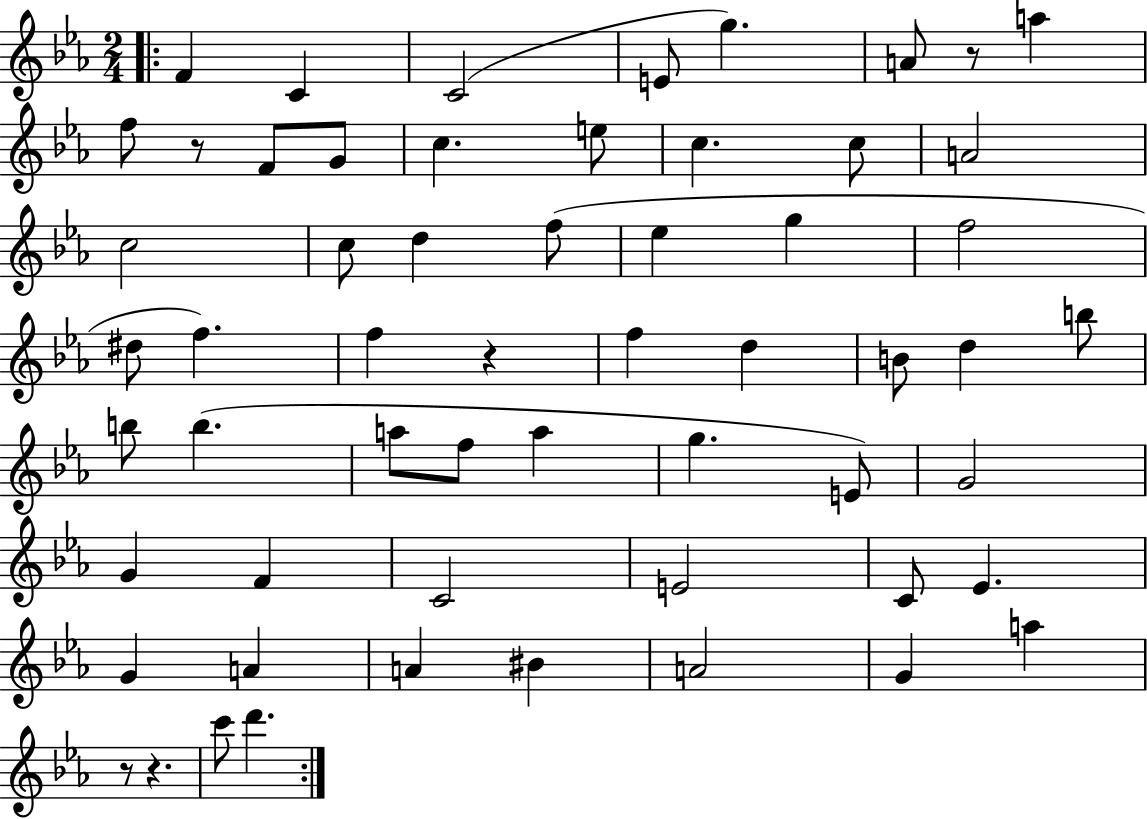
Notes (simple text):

F4/q C4/q C4/h E4/e G5/q. A4/e R/e A5/q F5/e R/e F4/e G4/e C5/q. E5/e C5/q. C5/e A4/h C5/h C5/e D5/q F5/e Eb5/q G5/q F5/h D#5/e F5/q. F5/q R/q F5/q D5/q B4/e D5/q B5/e B5/e B5/q. A5/e F5/e A5/q G5/q. E4/e G4/h G4/q F4/q C4/h E4/h C4/e Eb4/q. G4/q A4/q A4/q B#4/q A4/h G4/q A5/q R/e R/q. C6/e D6/q.